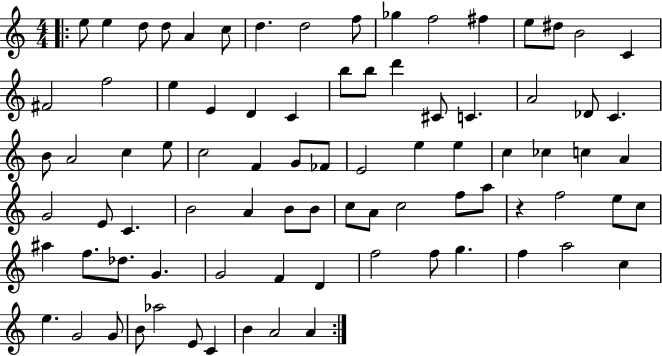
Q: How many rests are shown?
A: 1